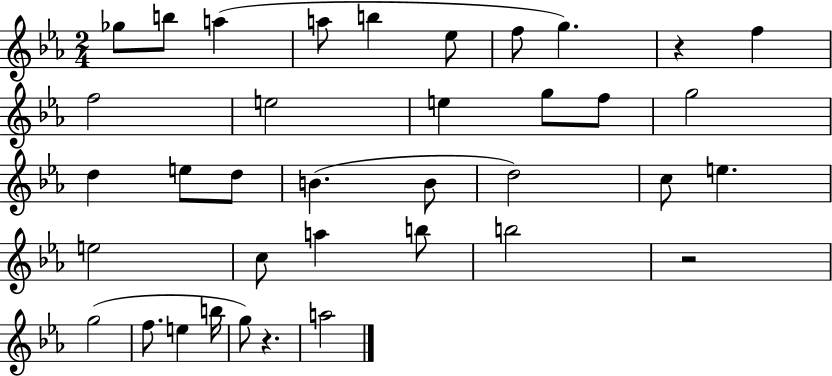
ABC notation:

X:1
T:
M:2/4
L:1/8
K:Eb
_g =b (=a2 | =a =b2 e | f g3) | z2 f2 |
f4 | =e4 | =e2 g f | g4 |
d2 =e d | (=B3 =B | d4) | c =e3 |
=e4 | c =a2 =b | =b4 | z4 |
(g4 | f3/2 =e2 =b/2 | g) z3 | =a4 |]